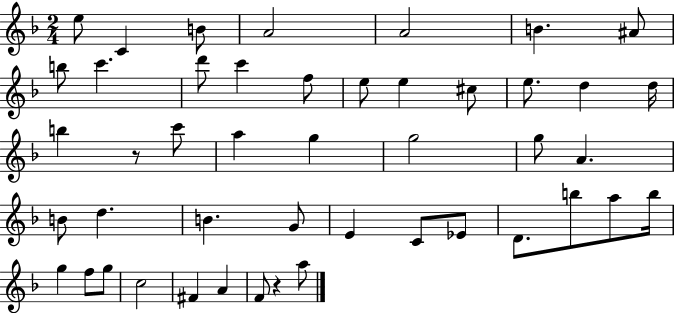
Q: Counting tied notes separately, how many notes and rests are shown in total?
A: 46